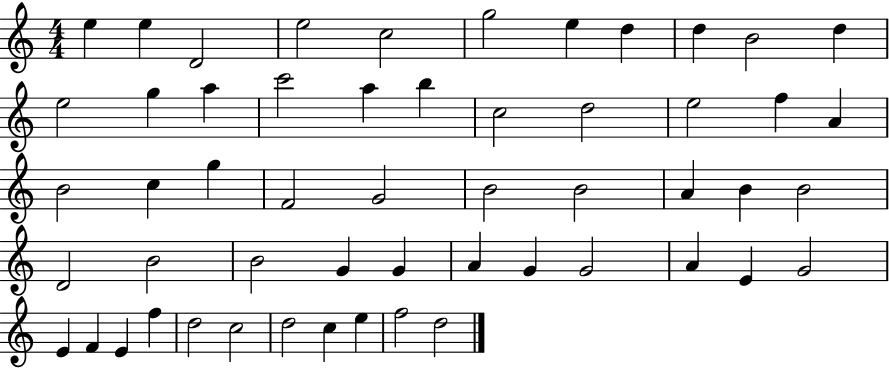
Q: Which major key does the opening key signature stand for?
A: C major